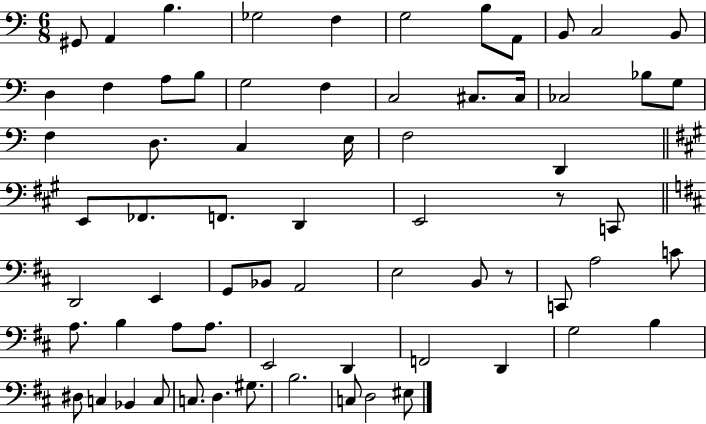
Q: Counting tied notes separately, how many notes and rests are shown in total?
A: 68